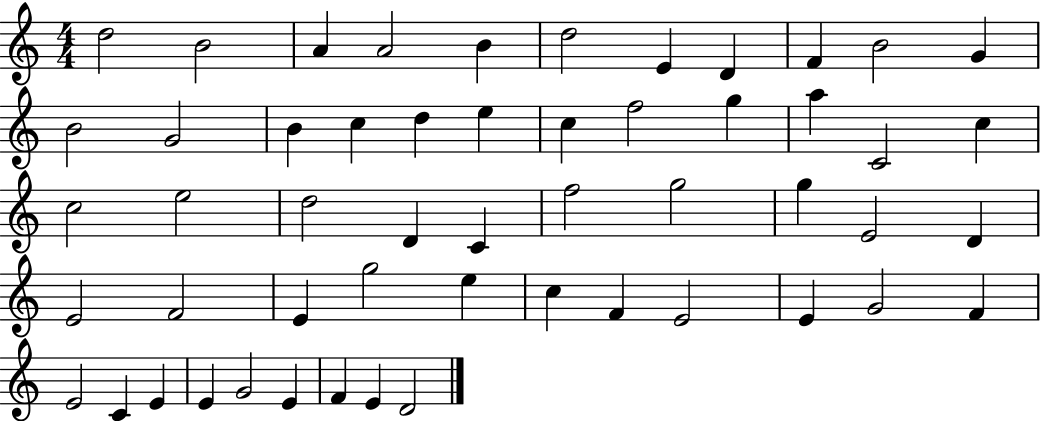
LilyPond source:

{
  \clef treble
  \numericTimeSignature
  \time 4/4
  \key c \major
  d''2 b'2 | a'4 a'2 b'4 | d''2 e'4 d'4 | f'4 b'2 g'4 | \break b'2 g'2 | b'4 c''4 d''4 e''4 | c''4 f''2 g''4 | a''4 c'2 c''4 | \break c''2 e''2 | d''2 d'4 c'4 | f''2 g''2 | g''4 e'2 d'4 | \break e'2 f'2 | e'4 g''2 e''4 | c''4 f'4 e'2 | e'4 g'2 f'4 | \break e'2 c'4 e'4 | e'4 g'2 e'4 | f'4 e'4 d'2 | \bar "|."
}